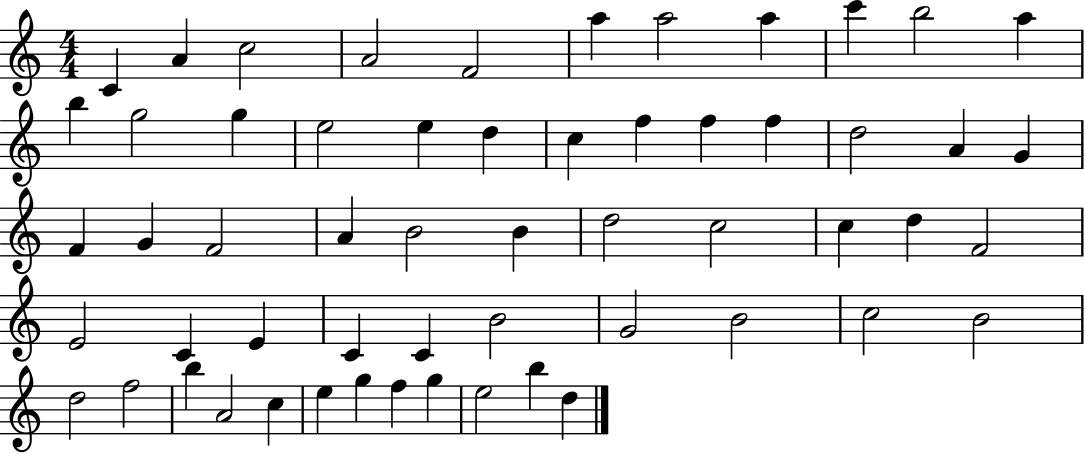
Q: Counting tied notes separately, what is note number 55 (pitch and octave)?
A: E5